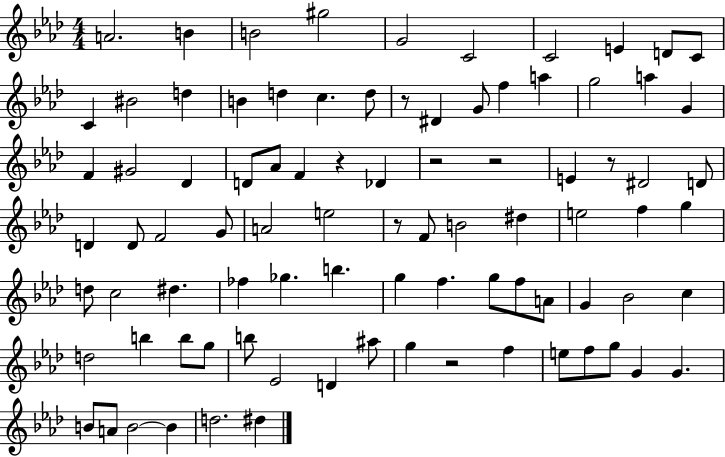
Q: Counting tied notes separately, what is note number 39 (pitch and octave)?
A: A4